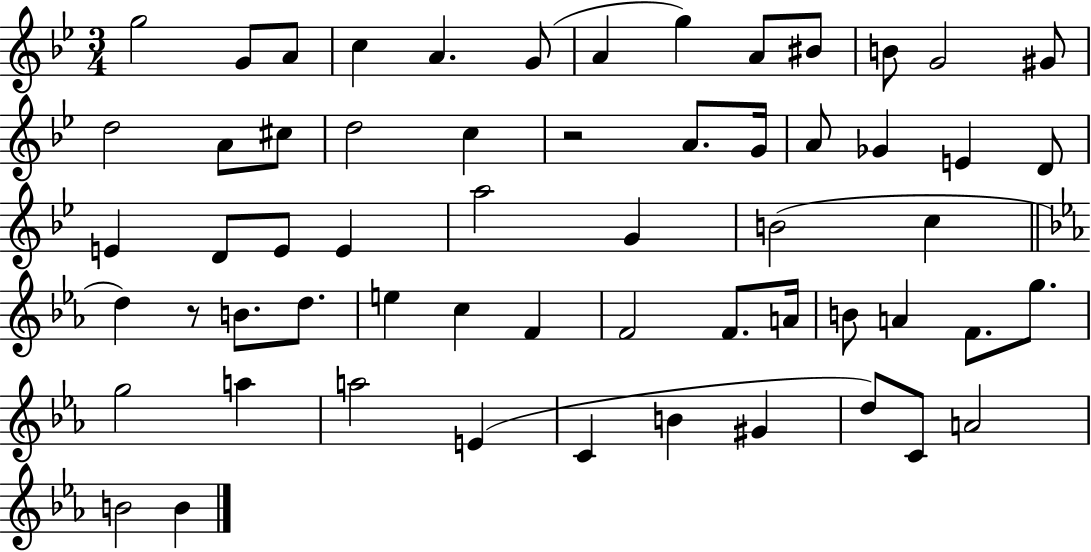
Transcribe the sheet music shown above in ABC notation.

X:1
T:
M:3/4
L:1/8
K:Bb
g4 G A | c2 A3 (G | A2 g2) A ^B | =B G4 ^G |
d4 A ^c | d4 c2 | z4 A3/2 G/2 | A _G2 =E2 D |
=E2 D =E =E2 | a4 G2 | (=B4 c2 ||
K:Eb
d2) z =B3/2 d3/2 | =e2 c2 F2 | F4 F3/2 =A/2 | =B =A2 F3/2 g3/2 |
g4 =a2 | =a4 (=E2 | C2 =B2 ^G2 | d) C =A4 |
=B4 =B2 |]